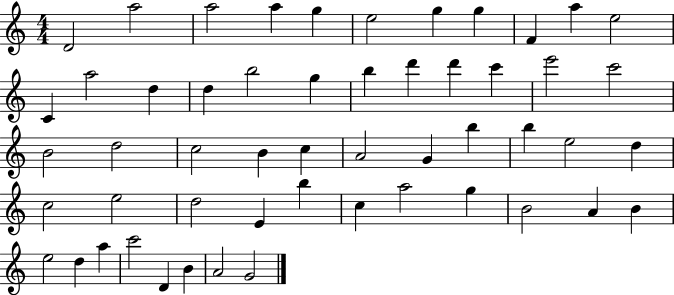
{
  \clef treble
  \numericTimeSignature
  \time 4/4
  \key c \major
  d'2 a''2 | a''2 a''4 g''4 | e''2 g''4 g''4 | f'4 a''4 e''2 | \break c'4 a''2 d''4 | d''4 b''2 g''4 | b''4 d'''4 d'''4 c'''4 | e'''2 c'''2 | \break b'2 d''2 | c''2 b'4 c''4 | a'2 g'4 b''4 | b''4 e''2 d''4 | \break c''2 e''2 | d''2 e'4 b''4 | c''4 a''2 g''4 | b'2 a'4 b'4 | \break e''2 d''4 a''4 | c'''2 d'4 b'4 | a'2 g'2 | \bar "|."
}